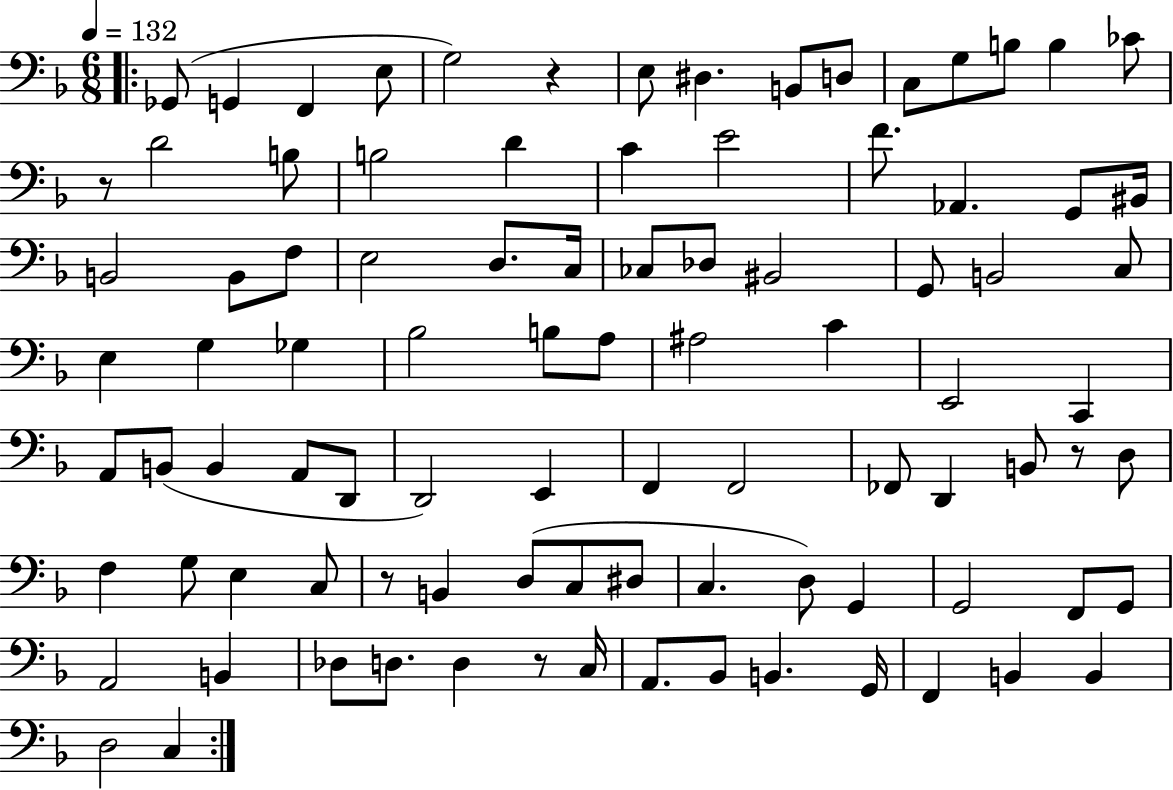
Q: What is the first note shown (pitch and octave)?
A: Gb2